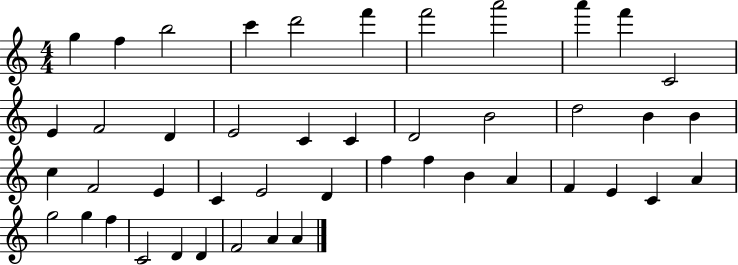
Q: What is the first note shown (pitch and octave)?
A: G5